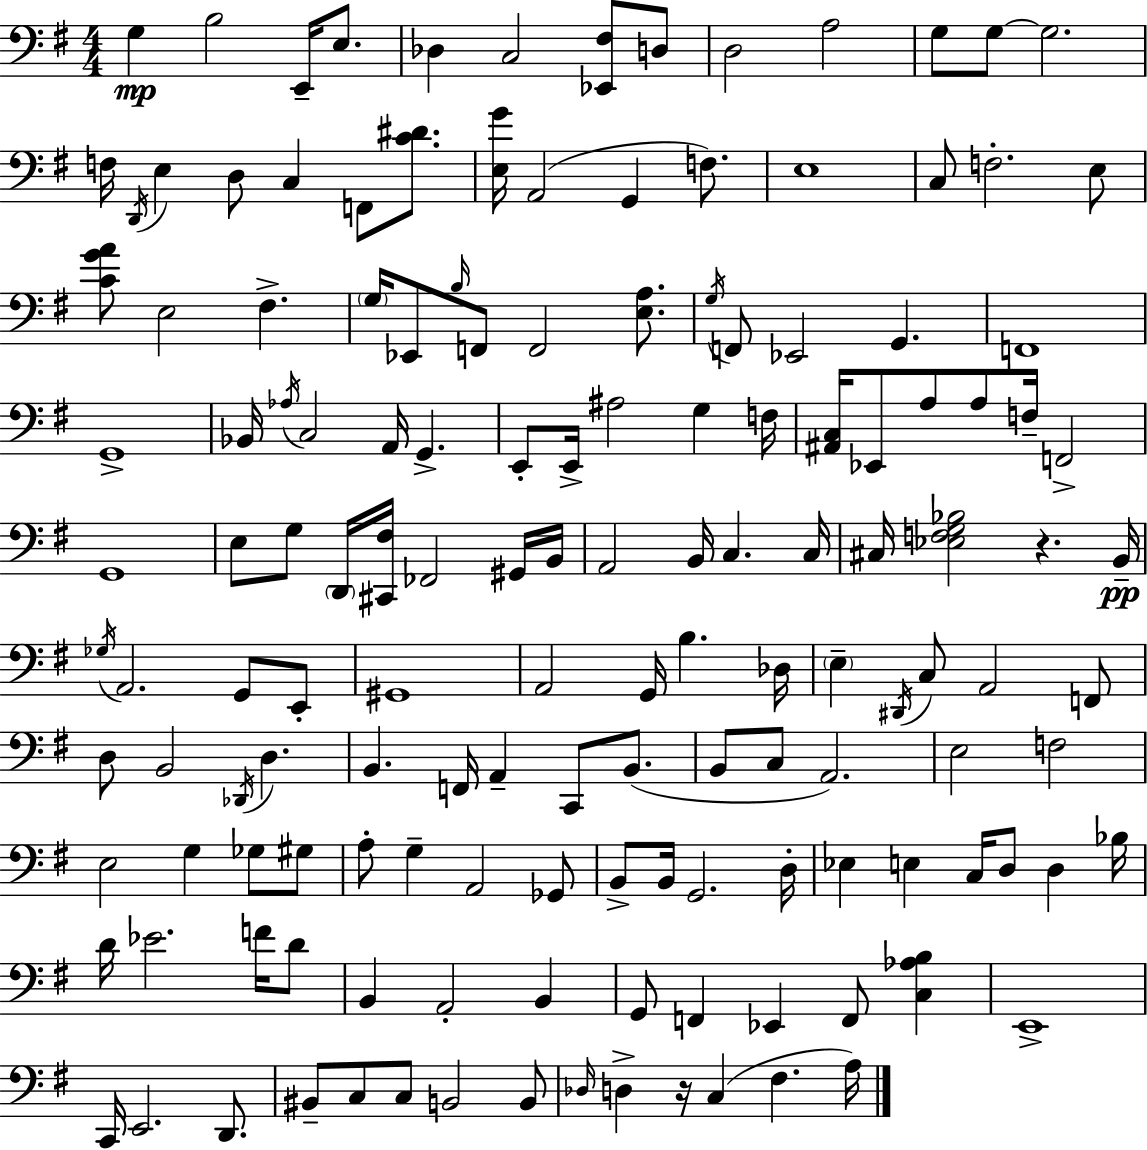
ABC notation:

X:1
T:
M:4/4
L:1/8
K:G clef=bass
!mp!G,2 B,4 !tenuto!E,,/2 E,3/2 | _D,2 C,4 [_E,,F,] =D, | D,4 A,4 | G, G,- G,6 |
=F,/2 {/D,,/2} E,2 D, C,2 =F,, [C^D]3/2 | [E,G]/2 (A,,4 G,,2 =F,3/2) | E,8 | C, .=F,6 E, |
[CGA] E,4 !accent!F,3 | G,/2 _E,, {B,/2} =F,, =F,,4 [=E,A,]3/2 | {/G,/2} =F,, _E,,4 G,,3 | =F,,8 |
!accent!G,,8 | _B,,/2 {/_A,/2} C,4 =A,,/2 !accent!G,,3 | .E,, !accent!E,,/2 ^A,4 G,2 =F,/2 | [^A,,C,]/2 _E,, =A, =A, !tenuto!=F,/2 !accent!=F,,4 |
G,,8 | E, G, D,,/2 [^C,,F,]/2 _F,,4 ^G,,/2 B,,/2 | A,,4 B,,/2 C,3 C,/2 | ^C,/2 [_E,=F,G,_B,]4 z3 !pp!!tenuto!=B,,/2 |
{/_G,/2} A,,6 =G,, .E,, | ^G,,8 | A,,4 G,,/2 B,3 _D,/2 | !tenuto!E,2 {/^D,,/2} C, A,,4 =F,, |
D, B,,4 {/_D,,/2} =D,3 | B,,3 =F,,/2 !tenuto!A,,2 C,, (B,,3/2 | B,, C, A,,6) | E,4 =F,4 |
E,4 G,2 _G, ^G, | .A, !tenuto!G,2 A,,4 _G,, | !accent!B,, B,,/2 G,,6 .D,/2 | _E,2 =E,2 C,/2 D, D,2 _B,/2 |
D/2 _E6 =F/2 D | B,,2 .A,,4 B,,2 | G,, =F,,2 _E,,2 =F,, [C,_A,B,]2 | !accent!E,,8 |
C,,/2 E,,6 D,,3/2 | !tenuto!^B,, C, C, =B,,4 =B,, | {_D,/2} !accent!=D,2 z/2 (C,2 F,3 A,/2) |]